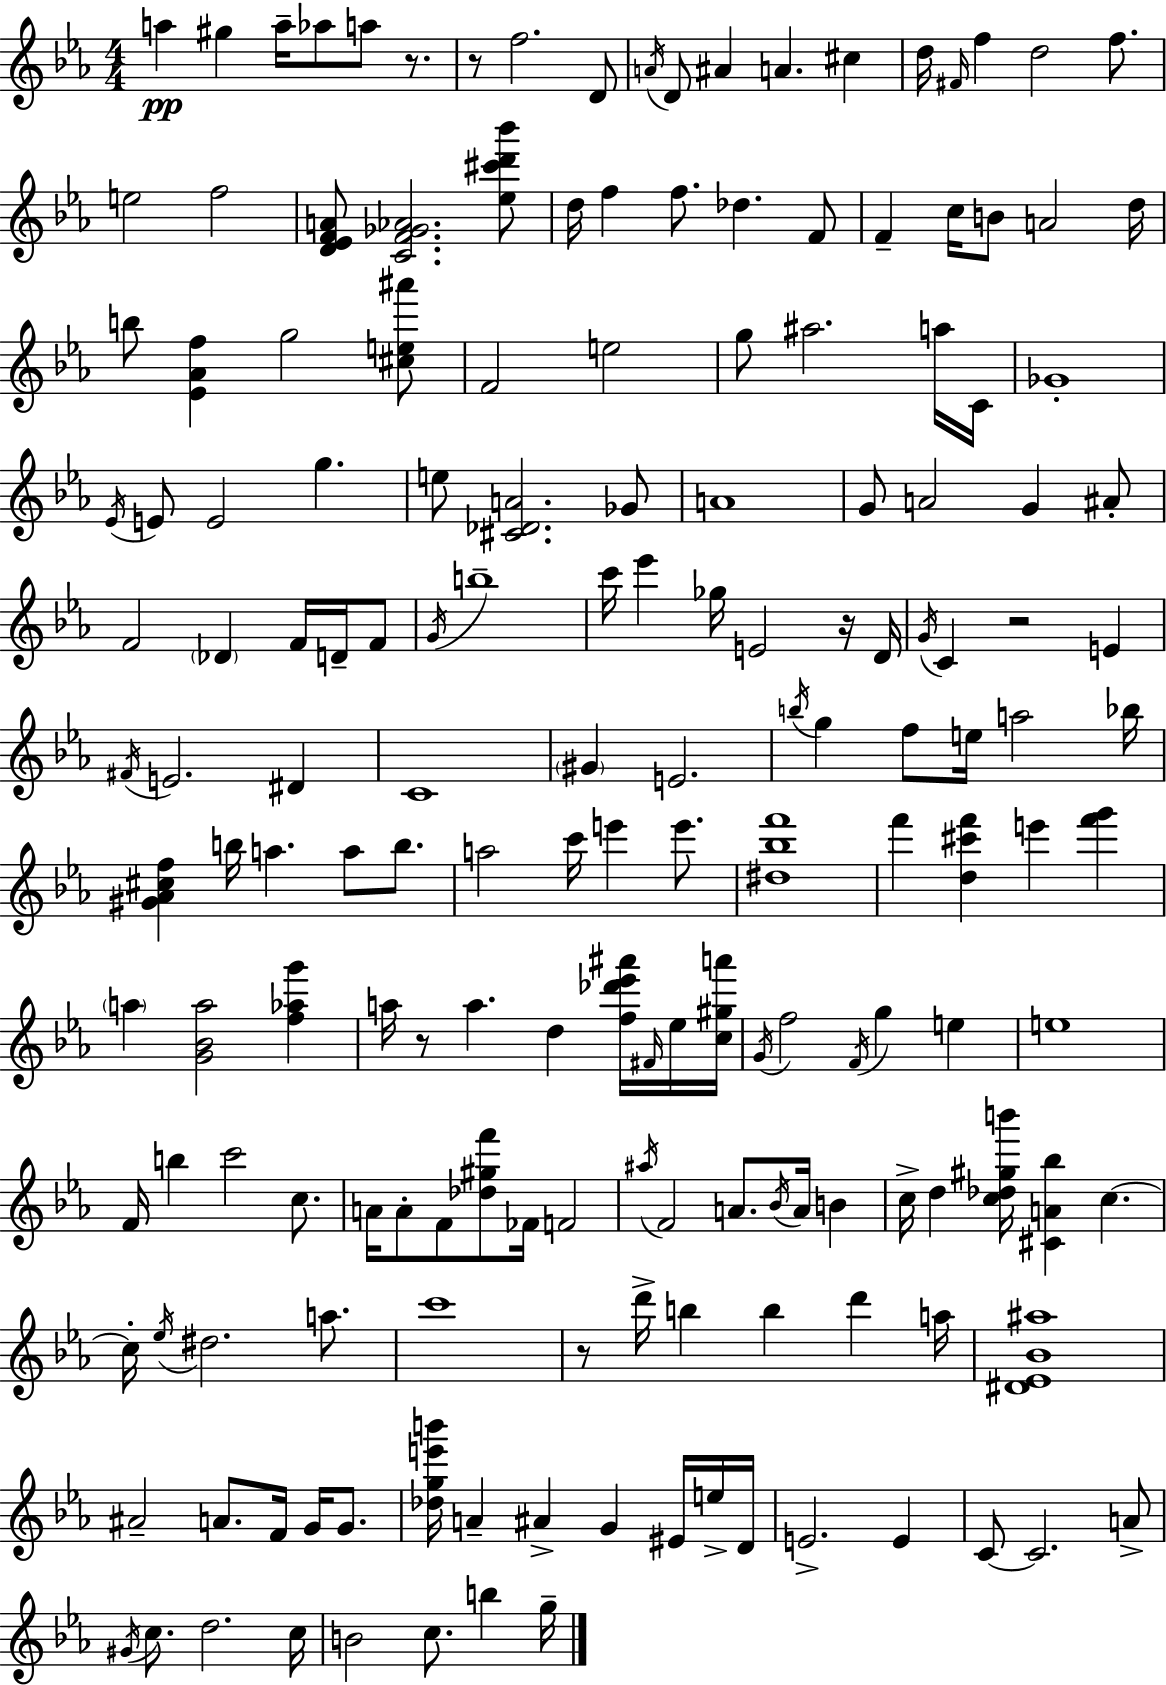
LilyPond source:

{
  \clef treble
  \numericTimeSignature
  \time 4/4
  \key ees \major
  a''4\pp gis''4 a''16-- aes''8 a''8 r8. | r8 f''2. d'8 | \acciaccatura { a'16 } d'8 ais'4 a'4. cis''4 | d''16 \grace { fis'16 } f''4 d''2 f''8. | \break e''2 f''2 | <d' ees' f' a'>8 <c' f' ges' aes'>2. <ees'' cis''' d''' bes'''>8 | d''16 f''4 f''8. des''4. f'8 | f'4-- c''16 b'8 a'2 d''16 | \break b''8 <ees' aes' f''>4 g''2 <cis'' e'' ais'''>8 | f'2 e''2 | g''8 ais''2. a''16 c'16 | ges'1-. | \break \acciaccatura { ees'16 } e'8 e'2 g''4. | e''8 <cis' des' a'>2. ges'8 | a'1 | g'8 a'2 g'4 ais'8-. | \break f'2 \parenthesize des'4 f'16 d'16-- f'8 | \acciaccatura { g'16 } b''1-- | c'''16 ees'''4 ges''16 e'2 r16 d'16 | \acciaccatura { g'16 } c'4 r2 e'4 | \break \acciaccatura { fis'16 } e'2. dis'4 | c'1 | \parenthesize gis'4 e'2. | \acciaccatura { b''16 } g''4 f''8 e''16 a''2 bes''16 | \break <gis' aes' cis'' f''>4 b''16 a''4. a''8 b''8. | a''2 c'''16 e'''4 e'''8. | <dis'' bes'' f'''>1 | f'''4 <d'' cis''' f'''>4 e'''4 <f''' g'''>4 | \break \parenthesize a''4 <g' bes' a''>2 <f'' aes'' g'''>4 | a''16 r8 a''4. d''4 <f'' des''' ees''' ais'''>16 \grace { fis'16 } ees''16 <c'' gis'' a'''>16 | \acciaccatura { g'16 } f''2 \acciaccatura { f'16 } g''4 e''4 | e''1 | \break f'16 b''4 c'''2 c''8. | a'16 a'8-. f'8 <des'' gis'' f'''>8 fes'16 f'2 | \acciaccatura { ais''16 } f'2 a'8. \acciaccatura { bes'16 } a'16 b'4 | c''16-> d''4 <c'' des'' gis'' b'''>16 <cis' a' bes''>4 c''4.~ | \break c''16-. \acciaccatura { ees''16 } dis''2. a''8. | c'''1 | r8 d'''16-> b''4 b''4 d'''4 a''16 | <dis' ees' bes' ais''>1 | \break ais'2-- a'8. f'16 g'16 g'8. | <des'' g'' e''' b'''>16 a'4-- ais'4-> g'4 eis'16 e''16-> d'16 | e'2.-> e'4 | c'8~ c'2. a'8-> | \break \acciaccatura { gis'16 } c''8. d''2. c''16 | b'2 c''8. b''4 g''16-- | \bar "|."
}